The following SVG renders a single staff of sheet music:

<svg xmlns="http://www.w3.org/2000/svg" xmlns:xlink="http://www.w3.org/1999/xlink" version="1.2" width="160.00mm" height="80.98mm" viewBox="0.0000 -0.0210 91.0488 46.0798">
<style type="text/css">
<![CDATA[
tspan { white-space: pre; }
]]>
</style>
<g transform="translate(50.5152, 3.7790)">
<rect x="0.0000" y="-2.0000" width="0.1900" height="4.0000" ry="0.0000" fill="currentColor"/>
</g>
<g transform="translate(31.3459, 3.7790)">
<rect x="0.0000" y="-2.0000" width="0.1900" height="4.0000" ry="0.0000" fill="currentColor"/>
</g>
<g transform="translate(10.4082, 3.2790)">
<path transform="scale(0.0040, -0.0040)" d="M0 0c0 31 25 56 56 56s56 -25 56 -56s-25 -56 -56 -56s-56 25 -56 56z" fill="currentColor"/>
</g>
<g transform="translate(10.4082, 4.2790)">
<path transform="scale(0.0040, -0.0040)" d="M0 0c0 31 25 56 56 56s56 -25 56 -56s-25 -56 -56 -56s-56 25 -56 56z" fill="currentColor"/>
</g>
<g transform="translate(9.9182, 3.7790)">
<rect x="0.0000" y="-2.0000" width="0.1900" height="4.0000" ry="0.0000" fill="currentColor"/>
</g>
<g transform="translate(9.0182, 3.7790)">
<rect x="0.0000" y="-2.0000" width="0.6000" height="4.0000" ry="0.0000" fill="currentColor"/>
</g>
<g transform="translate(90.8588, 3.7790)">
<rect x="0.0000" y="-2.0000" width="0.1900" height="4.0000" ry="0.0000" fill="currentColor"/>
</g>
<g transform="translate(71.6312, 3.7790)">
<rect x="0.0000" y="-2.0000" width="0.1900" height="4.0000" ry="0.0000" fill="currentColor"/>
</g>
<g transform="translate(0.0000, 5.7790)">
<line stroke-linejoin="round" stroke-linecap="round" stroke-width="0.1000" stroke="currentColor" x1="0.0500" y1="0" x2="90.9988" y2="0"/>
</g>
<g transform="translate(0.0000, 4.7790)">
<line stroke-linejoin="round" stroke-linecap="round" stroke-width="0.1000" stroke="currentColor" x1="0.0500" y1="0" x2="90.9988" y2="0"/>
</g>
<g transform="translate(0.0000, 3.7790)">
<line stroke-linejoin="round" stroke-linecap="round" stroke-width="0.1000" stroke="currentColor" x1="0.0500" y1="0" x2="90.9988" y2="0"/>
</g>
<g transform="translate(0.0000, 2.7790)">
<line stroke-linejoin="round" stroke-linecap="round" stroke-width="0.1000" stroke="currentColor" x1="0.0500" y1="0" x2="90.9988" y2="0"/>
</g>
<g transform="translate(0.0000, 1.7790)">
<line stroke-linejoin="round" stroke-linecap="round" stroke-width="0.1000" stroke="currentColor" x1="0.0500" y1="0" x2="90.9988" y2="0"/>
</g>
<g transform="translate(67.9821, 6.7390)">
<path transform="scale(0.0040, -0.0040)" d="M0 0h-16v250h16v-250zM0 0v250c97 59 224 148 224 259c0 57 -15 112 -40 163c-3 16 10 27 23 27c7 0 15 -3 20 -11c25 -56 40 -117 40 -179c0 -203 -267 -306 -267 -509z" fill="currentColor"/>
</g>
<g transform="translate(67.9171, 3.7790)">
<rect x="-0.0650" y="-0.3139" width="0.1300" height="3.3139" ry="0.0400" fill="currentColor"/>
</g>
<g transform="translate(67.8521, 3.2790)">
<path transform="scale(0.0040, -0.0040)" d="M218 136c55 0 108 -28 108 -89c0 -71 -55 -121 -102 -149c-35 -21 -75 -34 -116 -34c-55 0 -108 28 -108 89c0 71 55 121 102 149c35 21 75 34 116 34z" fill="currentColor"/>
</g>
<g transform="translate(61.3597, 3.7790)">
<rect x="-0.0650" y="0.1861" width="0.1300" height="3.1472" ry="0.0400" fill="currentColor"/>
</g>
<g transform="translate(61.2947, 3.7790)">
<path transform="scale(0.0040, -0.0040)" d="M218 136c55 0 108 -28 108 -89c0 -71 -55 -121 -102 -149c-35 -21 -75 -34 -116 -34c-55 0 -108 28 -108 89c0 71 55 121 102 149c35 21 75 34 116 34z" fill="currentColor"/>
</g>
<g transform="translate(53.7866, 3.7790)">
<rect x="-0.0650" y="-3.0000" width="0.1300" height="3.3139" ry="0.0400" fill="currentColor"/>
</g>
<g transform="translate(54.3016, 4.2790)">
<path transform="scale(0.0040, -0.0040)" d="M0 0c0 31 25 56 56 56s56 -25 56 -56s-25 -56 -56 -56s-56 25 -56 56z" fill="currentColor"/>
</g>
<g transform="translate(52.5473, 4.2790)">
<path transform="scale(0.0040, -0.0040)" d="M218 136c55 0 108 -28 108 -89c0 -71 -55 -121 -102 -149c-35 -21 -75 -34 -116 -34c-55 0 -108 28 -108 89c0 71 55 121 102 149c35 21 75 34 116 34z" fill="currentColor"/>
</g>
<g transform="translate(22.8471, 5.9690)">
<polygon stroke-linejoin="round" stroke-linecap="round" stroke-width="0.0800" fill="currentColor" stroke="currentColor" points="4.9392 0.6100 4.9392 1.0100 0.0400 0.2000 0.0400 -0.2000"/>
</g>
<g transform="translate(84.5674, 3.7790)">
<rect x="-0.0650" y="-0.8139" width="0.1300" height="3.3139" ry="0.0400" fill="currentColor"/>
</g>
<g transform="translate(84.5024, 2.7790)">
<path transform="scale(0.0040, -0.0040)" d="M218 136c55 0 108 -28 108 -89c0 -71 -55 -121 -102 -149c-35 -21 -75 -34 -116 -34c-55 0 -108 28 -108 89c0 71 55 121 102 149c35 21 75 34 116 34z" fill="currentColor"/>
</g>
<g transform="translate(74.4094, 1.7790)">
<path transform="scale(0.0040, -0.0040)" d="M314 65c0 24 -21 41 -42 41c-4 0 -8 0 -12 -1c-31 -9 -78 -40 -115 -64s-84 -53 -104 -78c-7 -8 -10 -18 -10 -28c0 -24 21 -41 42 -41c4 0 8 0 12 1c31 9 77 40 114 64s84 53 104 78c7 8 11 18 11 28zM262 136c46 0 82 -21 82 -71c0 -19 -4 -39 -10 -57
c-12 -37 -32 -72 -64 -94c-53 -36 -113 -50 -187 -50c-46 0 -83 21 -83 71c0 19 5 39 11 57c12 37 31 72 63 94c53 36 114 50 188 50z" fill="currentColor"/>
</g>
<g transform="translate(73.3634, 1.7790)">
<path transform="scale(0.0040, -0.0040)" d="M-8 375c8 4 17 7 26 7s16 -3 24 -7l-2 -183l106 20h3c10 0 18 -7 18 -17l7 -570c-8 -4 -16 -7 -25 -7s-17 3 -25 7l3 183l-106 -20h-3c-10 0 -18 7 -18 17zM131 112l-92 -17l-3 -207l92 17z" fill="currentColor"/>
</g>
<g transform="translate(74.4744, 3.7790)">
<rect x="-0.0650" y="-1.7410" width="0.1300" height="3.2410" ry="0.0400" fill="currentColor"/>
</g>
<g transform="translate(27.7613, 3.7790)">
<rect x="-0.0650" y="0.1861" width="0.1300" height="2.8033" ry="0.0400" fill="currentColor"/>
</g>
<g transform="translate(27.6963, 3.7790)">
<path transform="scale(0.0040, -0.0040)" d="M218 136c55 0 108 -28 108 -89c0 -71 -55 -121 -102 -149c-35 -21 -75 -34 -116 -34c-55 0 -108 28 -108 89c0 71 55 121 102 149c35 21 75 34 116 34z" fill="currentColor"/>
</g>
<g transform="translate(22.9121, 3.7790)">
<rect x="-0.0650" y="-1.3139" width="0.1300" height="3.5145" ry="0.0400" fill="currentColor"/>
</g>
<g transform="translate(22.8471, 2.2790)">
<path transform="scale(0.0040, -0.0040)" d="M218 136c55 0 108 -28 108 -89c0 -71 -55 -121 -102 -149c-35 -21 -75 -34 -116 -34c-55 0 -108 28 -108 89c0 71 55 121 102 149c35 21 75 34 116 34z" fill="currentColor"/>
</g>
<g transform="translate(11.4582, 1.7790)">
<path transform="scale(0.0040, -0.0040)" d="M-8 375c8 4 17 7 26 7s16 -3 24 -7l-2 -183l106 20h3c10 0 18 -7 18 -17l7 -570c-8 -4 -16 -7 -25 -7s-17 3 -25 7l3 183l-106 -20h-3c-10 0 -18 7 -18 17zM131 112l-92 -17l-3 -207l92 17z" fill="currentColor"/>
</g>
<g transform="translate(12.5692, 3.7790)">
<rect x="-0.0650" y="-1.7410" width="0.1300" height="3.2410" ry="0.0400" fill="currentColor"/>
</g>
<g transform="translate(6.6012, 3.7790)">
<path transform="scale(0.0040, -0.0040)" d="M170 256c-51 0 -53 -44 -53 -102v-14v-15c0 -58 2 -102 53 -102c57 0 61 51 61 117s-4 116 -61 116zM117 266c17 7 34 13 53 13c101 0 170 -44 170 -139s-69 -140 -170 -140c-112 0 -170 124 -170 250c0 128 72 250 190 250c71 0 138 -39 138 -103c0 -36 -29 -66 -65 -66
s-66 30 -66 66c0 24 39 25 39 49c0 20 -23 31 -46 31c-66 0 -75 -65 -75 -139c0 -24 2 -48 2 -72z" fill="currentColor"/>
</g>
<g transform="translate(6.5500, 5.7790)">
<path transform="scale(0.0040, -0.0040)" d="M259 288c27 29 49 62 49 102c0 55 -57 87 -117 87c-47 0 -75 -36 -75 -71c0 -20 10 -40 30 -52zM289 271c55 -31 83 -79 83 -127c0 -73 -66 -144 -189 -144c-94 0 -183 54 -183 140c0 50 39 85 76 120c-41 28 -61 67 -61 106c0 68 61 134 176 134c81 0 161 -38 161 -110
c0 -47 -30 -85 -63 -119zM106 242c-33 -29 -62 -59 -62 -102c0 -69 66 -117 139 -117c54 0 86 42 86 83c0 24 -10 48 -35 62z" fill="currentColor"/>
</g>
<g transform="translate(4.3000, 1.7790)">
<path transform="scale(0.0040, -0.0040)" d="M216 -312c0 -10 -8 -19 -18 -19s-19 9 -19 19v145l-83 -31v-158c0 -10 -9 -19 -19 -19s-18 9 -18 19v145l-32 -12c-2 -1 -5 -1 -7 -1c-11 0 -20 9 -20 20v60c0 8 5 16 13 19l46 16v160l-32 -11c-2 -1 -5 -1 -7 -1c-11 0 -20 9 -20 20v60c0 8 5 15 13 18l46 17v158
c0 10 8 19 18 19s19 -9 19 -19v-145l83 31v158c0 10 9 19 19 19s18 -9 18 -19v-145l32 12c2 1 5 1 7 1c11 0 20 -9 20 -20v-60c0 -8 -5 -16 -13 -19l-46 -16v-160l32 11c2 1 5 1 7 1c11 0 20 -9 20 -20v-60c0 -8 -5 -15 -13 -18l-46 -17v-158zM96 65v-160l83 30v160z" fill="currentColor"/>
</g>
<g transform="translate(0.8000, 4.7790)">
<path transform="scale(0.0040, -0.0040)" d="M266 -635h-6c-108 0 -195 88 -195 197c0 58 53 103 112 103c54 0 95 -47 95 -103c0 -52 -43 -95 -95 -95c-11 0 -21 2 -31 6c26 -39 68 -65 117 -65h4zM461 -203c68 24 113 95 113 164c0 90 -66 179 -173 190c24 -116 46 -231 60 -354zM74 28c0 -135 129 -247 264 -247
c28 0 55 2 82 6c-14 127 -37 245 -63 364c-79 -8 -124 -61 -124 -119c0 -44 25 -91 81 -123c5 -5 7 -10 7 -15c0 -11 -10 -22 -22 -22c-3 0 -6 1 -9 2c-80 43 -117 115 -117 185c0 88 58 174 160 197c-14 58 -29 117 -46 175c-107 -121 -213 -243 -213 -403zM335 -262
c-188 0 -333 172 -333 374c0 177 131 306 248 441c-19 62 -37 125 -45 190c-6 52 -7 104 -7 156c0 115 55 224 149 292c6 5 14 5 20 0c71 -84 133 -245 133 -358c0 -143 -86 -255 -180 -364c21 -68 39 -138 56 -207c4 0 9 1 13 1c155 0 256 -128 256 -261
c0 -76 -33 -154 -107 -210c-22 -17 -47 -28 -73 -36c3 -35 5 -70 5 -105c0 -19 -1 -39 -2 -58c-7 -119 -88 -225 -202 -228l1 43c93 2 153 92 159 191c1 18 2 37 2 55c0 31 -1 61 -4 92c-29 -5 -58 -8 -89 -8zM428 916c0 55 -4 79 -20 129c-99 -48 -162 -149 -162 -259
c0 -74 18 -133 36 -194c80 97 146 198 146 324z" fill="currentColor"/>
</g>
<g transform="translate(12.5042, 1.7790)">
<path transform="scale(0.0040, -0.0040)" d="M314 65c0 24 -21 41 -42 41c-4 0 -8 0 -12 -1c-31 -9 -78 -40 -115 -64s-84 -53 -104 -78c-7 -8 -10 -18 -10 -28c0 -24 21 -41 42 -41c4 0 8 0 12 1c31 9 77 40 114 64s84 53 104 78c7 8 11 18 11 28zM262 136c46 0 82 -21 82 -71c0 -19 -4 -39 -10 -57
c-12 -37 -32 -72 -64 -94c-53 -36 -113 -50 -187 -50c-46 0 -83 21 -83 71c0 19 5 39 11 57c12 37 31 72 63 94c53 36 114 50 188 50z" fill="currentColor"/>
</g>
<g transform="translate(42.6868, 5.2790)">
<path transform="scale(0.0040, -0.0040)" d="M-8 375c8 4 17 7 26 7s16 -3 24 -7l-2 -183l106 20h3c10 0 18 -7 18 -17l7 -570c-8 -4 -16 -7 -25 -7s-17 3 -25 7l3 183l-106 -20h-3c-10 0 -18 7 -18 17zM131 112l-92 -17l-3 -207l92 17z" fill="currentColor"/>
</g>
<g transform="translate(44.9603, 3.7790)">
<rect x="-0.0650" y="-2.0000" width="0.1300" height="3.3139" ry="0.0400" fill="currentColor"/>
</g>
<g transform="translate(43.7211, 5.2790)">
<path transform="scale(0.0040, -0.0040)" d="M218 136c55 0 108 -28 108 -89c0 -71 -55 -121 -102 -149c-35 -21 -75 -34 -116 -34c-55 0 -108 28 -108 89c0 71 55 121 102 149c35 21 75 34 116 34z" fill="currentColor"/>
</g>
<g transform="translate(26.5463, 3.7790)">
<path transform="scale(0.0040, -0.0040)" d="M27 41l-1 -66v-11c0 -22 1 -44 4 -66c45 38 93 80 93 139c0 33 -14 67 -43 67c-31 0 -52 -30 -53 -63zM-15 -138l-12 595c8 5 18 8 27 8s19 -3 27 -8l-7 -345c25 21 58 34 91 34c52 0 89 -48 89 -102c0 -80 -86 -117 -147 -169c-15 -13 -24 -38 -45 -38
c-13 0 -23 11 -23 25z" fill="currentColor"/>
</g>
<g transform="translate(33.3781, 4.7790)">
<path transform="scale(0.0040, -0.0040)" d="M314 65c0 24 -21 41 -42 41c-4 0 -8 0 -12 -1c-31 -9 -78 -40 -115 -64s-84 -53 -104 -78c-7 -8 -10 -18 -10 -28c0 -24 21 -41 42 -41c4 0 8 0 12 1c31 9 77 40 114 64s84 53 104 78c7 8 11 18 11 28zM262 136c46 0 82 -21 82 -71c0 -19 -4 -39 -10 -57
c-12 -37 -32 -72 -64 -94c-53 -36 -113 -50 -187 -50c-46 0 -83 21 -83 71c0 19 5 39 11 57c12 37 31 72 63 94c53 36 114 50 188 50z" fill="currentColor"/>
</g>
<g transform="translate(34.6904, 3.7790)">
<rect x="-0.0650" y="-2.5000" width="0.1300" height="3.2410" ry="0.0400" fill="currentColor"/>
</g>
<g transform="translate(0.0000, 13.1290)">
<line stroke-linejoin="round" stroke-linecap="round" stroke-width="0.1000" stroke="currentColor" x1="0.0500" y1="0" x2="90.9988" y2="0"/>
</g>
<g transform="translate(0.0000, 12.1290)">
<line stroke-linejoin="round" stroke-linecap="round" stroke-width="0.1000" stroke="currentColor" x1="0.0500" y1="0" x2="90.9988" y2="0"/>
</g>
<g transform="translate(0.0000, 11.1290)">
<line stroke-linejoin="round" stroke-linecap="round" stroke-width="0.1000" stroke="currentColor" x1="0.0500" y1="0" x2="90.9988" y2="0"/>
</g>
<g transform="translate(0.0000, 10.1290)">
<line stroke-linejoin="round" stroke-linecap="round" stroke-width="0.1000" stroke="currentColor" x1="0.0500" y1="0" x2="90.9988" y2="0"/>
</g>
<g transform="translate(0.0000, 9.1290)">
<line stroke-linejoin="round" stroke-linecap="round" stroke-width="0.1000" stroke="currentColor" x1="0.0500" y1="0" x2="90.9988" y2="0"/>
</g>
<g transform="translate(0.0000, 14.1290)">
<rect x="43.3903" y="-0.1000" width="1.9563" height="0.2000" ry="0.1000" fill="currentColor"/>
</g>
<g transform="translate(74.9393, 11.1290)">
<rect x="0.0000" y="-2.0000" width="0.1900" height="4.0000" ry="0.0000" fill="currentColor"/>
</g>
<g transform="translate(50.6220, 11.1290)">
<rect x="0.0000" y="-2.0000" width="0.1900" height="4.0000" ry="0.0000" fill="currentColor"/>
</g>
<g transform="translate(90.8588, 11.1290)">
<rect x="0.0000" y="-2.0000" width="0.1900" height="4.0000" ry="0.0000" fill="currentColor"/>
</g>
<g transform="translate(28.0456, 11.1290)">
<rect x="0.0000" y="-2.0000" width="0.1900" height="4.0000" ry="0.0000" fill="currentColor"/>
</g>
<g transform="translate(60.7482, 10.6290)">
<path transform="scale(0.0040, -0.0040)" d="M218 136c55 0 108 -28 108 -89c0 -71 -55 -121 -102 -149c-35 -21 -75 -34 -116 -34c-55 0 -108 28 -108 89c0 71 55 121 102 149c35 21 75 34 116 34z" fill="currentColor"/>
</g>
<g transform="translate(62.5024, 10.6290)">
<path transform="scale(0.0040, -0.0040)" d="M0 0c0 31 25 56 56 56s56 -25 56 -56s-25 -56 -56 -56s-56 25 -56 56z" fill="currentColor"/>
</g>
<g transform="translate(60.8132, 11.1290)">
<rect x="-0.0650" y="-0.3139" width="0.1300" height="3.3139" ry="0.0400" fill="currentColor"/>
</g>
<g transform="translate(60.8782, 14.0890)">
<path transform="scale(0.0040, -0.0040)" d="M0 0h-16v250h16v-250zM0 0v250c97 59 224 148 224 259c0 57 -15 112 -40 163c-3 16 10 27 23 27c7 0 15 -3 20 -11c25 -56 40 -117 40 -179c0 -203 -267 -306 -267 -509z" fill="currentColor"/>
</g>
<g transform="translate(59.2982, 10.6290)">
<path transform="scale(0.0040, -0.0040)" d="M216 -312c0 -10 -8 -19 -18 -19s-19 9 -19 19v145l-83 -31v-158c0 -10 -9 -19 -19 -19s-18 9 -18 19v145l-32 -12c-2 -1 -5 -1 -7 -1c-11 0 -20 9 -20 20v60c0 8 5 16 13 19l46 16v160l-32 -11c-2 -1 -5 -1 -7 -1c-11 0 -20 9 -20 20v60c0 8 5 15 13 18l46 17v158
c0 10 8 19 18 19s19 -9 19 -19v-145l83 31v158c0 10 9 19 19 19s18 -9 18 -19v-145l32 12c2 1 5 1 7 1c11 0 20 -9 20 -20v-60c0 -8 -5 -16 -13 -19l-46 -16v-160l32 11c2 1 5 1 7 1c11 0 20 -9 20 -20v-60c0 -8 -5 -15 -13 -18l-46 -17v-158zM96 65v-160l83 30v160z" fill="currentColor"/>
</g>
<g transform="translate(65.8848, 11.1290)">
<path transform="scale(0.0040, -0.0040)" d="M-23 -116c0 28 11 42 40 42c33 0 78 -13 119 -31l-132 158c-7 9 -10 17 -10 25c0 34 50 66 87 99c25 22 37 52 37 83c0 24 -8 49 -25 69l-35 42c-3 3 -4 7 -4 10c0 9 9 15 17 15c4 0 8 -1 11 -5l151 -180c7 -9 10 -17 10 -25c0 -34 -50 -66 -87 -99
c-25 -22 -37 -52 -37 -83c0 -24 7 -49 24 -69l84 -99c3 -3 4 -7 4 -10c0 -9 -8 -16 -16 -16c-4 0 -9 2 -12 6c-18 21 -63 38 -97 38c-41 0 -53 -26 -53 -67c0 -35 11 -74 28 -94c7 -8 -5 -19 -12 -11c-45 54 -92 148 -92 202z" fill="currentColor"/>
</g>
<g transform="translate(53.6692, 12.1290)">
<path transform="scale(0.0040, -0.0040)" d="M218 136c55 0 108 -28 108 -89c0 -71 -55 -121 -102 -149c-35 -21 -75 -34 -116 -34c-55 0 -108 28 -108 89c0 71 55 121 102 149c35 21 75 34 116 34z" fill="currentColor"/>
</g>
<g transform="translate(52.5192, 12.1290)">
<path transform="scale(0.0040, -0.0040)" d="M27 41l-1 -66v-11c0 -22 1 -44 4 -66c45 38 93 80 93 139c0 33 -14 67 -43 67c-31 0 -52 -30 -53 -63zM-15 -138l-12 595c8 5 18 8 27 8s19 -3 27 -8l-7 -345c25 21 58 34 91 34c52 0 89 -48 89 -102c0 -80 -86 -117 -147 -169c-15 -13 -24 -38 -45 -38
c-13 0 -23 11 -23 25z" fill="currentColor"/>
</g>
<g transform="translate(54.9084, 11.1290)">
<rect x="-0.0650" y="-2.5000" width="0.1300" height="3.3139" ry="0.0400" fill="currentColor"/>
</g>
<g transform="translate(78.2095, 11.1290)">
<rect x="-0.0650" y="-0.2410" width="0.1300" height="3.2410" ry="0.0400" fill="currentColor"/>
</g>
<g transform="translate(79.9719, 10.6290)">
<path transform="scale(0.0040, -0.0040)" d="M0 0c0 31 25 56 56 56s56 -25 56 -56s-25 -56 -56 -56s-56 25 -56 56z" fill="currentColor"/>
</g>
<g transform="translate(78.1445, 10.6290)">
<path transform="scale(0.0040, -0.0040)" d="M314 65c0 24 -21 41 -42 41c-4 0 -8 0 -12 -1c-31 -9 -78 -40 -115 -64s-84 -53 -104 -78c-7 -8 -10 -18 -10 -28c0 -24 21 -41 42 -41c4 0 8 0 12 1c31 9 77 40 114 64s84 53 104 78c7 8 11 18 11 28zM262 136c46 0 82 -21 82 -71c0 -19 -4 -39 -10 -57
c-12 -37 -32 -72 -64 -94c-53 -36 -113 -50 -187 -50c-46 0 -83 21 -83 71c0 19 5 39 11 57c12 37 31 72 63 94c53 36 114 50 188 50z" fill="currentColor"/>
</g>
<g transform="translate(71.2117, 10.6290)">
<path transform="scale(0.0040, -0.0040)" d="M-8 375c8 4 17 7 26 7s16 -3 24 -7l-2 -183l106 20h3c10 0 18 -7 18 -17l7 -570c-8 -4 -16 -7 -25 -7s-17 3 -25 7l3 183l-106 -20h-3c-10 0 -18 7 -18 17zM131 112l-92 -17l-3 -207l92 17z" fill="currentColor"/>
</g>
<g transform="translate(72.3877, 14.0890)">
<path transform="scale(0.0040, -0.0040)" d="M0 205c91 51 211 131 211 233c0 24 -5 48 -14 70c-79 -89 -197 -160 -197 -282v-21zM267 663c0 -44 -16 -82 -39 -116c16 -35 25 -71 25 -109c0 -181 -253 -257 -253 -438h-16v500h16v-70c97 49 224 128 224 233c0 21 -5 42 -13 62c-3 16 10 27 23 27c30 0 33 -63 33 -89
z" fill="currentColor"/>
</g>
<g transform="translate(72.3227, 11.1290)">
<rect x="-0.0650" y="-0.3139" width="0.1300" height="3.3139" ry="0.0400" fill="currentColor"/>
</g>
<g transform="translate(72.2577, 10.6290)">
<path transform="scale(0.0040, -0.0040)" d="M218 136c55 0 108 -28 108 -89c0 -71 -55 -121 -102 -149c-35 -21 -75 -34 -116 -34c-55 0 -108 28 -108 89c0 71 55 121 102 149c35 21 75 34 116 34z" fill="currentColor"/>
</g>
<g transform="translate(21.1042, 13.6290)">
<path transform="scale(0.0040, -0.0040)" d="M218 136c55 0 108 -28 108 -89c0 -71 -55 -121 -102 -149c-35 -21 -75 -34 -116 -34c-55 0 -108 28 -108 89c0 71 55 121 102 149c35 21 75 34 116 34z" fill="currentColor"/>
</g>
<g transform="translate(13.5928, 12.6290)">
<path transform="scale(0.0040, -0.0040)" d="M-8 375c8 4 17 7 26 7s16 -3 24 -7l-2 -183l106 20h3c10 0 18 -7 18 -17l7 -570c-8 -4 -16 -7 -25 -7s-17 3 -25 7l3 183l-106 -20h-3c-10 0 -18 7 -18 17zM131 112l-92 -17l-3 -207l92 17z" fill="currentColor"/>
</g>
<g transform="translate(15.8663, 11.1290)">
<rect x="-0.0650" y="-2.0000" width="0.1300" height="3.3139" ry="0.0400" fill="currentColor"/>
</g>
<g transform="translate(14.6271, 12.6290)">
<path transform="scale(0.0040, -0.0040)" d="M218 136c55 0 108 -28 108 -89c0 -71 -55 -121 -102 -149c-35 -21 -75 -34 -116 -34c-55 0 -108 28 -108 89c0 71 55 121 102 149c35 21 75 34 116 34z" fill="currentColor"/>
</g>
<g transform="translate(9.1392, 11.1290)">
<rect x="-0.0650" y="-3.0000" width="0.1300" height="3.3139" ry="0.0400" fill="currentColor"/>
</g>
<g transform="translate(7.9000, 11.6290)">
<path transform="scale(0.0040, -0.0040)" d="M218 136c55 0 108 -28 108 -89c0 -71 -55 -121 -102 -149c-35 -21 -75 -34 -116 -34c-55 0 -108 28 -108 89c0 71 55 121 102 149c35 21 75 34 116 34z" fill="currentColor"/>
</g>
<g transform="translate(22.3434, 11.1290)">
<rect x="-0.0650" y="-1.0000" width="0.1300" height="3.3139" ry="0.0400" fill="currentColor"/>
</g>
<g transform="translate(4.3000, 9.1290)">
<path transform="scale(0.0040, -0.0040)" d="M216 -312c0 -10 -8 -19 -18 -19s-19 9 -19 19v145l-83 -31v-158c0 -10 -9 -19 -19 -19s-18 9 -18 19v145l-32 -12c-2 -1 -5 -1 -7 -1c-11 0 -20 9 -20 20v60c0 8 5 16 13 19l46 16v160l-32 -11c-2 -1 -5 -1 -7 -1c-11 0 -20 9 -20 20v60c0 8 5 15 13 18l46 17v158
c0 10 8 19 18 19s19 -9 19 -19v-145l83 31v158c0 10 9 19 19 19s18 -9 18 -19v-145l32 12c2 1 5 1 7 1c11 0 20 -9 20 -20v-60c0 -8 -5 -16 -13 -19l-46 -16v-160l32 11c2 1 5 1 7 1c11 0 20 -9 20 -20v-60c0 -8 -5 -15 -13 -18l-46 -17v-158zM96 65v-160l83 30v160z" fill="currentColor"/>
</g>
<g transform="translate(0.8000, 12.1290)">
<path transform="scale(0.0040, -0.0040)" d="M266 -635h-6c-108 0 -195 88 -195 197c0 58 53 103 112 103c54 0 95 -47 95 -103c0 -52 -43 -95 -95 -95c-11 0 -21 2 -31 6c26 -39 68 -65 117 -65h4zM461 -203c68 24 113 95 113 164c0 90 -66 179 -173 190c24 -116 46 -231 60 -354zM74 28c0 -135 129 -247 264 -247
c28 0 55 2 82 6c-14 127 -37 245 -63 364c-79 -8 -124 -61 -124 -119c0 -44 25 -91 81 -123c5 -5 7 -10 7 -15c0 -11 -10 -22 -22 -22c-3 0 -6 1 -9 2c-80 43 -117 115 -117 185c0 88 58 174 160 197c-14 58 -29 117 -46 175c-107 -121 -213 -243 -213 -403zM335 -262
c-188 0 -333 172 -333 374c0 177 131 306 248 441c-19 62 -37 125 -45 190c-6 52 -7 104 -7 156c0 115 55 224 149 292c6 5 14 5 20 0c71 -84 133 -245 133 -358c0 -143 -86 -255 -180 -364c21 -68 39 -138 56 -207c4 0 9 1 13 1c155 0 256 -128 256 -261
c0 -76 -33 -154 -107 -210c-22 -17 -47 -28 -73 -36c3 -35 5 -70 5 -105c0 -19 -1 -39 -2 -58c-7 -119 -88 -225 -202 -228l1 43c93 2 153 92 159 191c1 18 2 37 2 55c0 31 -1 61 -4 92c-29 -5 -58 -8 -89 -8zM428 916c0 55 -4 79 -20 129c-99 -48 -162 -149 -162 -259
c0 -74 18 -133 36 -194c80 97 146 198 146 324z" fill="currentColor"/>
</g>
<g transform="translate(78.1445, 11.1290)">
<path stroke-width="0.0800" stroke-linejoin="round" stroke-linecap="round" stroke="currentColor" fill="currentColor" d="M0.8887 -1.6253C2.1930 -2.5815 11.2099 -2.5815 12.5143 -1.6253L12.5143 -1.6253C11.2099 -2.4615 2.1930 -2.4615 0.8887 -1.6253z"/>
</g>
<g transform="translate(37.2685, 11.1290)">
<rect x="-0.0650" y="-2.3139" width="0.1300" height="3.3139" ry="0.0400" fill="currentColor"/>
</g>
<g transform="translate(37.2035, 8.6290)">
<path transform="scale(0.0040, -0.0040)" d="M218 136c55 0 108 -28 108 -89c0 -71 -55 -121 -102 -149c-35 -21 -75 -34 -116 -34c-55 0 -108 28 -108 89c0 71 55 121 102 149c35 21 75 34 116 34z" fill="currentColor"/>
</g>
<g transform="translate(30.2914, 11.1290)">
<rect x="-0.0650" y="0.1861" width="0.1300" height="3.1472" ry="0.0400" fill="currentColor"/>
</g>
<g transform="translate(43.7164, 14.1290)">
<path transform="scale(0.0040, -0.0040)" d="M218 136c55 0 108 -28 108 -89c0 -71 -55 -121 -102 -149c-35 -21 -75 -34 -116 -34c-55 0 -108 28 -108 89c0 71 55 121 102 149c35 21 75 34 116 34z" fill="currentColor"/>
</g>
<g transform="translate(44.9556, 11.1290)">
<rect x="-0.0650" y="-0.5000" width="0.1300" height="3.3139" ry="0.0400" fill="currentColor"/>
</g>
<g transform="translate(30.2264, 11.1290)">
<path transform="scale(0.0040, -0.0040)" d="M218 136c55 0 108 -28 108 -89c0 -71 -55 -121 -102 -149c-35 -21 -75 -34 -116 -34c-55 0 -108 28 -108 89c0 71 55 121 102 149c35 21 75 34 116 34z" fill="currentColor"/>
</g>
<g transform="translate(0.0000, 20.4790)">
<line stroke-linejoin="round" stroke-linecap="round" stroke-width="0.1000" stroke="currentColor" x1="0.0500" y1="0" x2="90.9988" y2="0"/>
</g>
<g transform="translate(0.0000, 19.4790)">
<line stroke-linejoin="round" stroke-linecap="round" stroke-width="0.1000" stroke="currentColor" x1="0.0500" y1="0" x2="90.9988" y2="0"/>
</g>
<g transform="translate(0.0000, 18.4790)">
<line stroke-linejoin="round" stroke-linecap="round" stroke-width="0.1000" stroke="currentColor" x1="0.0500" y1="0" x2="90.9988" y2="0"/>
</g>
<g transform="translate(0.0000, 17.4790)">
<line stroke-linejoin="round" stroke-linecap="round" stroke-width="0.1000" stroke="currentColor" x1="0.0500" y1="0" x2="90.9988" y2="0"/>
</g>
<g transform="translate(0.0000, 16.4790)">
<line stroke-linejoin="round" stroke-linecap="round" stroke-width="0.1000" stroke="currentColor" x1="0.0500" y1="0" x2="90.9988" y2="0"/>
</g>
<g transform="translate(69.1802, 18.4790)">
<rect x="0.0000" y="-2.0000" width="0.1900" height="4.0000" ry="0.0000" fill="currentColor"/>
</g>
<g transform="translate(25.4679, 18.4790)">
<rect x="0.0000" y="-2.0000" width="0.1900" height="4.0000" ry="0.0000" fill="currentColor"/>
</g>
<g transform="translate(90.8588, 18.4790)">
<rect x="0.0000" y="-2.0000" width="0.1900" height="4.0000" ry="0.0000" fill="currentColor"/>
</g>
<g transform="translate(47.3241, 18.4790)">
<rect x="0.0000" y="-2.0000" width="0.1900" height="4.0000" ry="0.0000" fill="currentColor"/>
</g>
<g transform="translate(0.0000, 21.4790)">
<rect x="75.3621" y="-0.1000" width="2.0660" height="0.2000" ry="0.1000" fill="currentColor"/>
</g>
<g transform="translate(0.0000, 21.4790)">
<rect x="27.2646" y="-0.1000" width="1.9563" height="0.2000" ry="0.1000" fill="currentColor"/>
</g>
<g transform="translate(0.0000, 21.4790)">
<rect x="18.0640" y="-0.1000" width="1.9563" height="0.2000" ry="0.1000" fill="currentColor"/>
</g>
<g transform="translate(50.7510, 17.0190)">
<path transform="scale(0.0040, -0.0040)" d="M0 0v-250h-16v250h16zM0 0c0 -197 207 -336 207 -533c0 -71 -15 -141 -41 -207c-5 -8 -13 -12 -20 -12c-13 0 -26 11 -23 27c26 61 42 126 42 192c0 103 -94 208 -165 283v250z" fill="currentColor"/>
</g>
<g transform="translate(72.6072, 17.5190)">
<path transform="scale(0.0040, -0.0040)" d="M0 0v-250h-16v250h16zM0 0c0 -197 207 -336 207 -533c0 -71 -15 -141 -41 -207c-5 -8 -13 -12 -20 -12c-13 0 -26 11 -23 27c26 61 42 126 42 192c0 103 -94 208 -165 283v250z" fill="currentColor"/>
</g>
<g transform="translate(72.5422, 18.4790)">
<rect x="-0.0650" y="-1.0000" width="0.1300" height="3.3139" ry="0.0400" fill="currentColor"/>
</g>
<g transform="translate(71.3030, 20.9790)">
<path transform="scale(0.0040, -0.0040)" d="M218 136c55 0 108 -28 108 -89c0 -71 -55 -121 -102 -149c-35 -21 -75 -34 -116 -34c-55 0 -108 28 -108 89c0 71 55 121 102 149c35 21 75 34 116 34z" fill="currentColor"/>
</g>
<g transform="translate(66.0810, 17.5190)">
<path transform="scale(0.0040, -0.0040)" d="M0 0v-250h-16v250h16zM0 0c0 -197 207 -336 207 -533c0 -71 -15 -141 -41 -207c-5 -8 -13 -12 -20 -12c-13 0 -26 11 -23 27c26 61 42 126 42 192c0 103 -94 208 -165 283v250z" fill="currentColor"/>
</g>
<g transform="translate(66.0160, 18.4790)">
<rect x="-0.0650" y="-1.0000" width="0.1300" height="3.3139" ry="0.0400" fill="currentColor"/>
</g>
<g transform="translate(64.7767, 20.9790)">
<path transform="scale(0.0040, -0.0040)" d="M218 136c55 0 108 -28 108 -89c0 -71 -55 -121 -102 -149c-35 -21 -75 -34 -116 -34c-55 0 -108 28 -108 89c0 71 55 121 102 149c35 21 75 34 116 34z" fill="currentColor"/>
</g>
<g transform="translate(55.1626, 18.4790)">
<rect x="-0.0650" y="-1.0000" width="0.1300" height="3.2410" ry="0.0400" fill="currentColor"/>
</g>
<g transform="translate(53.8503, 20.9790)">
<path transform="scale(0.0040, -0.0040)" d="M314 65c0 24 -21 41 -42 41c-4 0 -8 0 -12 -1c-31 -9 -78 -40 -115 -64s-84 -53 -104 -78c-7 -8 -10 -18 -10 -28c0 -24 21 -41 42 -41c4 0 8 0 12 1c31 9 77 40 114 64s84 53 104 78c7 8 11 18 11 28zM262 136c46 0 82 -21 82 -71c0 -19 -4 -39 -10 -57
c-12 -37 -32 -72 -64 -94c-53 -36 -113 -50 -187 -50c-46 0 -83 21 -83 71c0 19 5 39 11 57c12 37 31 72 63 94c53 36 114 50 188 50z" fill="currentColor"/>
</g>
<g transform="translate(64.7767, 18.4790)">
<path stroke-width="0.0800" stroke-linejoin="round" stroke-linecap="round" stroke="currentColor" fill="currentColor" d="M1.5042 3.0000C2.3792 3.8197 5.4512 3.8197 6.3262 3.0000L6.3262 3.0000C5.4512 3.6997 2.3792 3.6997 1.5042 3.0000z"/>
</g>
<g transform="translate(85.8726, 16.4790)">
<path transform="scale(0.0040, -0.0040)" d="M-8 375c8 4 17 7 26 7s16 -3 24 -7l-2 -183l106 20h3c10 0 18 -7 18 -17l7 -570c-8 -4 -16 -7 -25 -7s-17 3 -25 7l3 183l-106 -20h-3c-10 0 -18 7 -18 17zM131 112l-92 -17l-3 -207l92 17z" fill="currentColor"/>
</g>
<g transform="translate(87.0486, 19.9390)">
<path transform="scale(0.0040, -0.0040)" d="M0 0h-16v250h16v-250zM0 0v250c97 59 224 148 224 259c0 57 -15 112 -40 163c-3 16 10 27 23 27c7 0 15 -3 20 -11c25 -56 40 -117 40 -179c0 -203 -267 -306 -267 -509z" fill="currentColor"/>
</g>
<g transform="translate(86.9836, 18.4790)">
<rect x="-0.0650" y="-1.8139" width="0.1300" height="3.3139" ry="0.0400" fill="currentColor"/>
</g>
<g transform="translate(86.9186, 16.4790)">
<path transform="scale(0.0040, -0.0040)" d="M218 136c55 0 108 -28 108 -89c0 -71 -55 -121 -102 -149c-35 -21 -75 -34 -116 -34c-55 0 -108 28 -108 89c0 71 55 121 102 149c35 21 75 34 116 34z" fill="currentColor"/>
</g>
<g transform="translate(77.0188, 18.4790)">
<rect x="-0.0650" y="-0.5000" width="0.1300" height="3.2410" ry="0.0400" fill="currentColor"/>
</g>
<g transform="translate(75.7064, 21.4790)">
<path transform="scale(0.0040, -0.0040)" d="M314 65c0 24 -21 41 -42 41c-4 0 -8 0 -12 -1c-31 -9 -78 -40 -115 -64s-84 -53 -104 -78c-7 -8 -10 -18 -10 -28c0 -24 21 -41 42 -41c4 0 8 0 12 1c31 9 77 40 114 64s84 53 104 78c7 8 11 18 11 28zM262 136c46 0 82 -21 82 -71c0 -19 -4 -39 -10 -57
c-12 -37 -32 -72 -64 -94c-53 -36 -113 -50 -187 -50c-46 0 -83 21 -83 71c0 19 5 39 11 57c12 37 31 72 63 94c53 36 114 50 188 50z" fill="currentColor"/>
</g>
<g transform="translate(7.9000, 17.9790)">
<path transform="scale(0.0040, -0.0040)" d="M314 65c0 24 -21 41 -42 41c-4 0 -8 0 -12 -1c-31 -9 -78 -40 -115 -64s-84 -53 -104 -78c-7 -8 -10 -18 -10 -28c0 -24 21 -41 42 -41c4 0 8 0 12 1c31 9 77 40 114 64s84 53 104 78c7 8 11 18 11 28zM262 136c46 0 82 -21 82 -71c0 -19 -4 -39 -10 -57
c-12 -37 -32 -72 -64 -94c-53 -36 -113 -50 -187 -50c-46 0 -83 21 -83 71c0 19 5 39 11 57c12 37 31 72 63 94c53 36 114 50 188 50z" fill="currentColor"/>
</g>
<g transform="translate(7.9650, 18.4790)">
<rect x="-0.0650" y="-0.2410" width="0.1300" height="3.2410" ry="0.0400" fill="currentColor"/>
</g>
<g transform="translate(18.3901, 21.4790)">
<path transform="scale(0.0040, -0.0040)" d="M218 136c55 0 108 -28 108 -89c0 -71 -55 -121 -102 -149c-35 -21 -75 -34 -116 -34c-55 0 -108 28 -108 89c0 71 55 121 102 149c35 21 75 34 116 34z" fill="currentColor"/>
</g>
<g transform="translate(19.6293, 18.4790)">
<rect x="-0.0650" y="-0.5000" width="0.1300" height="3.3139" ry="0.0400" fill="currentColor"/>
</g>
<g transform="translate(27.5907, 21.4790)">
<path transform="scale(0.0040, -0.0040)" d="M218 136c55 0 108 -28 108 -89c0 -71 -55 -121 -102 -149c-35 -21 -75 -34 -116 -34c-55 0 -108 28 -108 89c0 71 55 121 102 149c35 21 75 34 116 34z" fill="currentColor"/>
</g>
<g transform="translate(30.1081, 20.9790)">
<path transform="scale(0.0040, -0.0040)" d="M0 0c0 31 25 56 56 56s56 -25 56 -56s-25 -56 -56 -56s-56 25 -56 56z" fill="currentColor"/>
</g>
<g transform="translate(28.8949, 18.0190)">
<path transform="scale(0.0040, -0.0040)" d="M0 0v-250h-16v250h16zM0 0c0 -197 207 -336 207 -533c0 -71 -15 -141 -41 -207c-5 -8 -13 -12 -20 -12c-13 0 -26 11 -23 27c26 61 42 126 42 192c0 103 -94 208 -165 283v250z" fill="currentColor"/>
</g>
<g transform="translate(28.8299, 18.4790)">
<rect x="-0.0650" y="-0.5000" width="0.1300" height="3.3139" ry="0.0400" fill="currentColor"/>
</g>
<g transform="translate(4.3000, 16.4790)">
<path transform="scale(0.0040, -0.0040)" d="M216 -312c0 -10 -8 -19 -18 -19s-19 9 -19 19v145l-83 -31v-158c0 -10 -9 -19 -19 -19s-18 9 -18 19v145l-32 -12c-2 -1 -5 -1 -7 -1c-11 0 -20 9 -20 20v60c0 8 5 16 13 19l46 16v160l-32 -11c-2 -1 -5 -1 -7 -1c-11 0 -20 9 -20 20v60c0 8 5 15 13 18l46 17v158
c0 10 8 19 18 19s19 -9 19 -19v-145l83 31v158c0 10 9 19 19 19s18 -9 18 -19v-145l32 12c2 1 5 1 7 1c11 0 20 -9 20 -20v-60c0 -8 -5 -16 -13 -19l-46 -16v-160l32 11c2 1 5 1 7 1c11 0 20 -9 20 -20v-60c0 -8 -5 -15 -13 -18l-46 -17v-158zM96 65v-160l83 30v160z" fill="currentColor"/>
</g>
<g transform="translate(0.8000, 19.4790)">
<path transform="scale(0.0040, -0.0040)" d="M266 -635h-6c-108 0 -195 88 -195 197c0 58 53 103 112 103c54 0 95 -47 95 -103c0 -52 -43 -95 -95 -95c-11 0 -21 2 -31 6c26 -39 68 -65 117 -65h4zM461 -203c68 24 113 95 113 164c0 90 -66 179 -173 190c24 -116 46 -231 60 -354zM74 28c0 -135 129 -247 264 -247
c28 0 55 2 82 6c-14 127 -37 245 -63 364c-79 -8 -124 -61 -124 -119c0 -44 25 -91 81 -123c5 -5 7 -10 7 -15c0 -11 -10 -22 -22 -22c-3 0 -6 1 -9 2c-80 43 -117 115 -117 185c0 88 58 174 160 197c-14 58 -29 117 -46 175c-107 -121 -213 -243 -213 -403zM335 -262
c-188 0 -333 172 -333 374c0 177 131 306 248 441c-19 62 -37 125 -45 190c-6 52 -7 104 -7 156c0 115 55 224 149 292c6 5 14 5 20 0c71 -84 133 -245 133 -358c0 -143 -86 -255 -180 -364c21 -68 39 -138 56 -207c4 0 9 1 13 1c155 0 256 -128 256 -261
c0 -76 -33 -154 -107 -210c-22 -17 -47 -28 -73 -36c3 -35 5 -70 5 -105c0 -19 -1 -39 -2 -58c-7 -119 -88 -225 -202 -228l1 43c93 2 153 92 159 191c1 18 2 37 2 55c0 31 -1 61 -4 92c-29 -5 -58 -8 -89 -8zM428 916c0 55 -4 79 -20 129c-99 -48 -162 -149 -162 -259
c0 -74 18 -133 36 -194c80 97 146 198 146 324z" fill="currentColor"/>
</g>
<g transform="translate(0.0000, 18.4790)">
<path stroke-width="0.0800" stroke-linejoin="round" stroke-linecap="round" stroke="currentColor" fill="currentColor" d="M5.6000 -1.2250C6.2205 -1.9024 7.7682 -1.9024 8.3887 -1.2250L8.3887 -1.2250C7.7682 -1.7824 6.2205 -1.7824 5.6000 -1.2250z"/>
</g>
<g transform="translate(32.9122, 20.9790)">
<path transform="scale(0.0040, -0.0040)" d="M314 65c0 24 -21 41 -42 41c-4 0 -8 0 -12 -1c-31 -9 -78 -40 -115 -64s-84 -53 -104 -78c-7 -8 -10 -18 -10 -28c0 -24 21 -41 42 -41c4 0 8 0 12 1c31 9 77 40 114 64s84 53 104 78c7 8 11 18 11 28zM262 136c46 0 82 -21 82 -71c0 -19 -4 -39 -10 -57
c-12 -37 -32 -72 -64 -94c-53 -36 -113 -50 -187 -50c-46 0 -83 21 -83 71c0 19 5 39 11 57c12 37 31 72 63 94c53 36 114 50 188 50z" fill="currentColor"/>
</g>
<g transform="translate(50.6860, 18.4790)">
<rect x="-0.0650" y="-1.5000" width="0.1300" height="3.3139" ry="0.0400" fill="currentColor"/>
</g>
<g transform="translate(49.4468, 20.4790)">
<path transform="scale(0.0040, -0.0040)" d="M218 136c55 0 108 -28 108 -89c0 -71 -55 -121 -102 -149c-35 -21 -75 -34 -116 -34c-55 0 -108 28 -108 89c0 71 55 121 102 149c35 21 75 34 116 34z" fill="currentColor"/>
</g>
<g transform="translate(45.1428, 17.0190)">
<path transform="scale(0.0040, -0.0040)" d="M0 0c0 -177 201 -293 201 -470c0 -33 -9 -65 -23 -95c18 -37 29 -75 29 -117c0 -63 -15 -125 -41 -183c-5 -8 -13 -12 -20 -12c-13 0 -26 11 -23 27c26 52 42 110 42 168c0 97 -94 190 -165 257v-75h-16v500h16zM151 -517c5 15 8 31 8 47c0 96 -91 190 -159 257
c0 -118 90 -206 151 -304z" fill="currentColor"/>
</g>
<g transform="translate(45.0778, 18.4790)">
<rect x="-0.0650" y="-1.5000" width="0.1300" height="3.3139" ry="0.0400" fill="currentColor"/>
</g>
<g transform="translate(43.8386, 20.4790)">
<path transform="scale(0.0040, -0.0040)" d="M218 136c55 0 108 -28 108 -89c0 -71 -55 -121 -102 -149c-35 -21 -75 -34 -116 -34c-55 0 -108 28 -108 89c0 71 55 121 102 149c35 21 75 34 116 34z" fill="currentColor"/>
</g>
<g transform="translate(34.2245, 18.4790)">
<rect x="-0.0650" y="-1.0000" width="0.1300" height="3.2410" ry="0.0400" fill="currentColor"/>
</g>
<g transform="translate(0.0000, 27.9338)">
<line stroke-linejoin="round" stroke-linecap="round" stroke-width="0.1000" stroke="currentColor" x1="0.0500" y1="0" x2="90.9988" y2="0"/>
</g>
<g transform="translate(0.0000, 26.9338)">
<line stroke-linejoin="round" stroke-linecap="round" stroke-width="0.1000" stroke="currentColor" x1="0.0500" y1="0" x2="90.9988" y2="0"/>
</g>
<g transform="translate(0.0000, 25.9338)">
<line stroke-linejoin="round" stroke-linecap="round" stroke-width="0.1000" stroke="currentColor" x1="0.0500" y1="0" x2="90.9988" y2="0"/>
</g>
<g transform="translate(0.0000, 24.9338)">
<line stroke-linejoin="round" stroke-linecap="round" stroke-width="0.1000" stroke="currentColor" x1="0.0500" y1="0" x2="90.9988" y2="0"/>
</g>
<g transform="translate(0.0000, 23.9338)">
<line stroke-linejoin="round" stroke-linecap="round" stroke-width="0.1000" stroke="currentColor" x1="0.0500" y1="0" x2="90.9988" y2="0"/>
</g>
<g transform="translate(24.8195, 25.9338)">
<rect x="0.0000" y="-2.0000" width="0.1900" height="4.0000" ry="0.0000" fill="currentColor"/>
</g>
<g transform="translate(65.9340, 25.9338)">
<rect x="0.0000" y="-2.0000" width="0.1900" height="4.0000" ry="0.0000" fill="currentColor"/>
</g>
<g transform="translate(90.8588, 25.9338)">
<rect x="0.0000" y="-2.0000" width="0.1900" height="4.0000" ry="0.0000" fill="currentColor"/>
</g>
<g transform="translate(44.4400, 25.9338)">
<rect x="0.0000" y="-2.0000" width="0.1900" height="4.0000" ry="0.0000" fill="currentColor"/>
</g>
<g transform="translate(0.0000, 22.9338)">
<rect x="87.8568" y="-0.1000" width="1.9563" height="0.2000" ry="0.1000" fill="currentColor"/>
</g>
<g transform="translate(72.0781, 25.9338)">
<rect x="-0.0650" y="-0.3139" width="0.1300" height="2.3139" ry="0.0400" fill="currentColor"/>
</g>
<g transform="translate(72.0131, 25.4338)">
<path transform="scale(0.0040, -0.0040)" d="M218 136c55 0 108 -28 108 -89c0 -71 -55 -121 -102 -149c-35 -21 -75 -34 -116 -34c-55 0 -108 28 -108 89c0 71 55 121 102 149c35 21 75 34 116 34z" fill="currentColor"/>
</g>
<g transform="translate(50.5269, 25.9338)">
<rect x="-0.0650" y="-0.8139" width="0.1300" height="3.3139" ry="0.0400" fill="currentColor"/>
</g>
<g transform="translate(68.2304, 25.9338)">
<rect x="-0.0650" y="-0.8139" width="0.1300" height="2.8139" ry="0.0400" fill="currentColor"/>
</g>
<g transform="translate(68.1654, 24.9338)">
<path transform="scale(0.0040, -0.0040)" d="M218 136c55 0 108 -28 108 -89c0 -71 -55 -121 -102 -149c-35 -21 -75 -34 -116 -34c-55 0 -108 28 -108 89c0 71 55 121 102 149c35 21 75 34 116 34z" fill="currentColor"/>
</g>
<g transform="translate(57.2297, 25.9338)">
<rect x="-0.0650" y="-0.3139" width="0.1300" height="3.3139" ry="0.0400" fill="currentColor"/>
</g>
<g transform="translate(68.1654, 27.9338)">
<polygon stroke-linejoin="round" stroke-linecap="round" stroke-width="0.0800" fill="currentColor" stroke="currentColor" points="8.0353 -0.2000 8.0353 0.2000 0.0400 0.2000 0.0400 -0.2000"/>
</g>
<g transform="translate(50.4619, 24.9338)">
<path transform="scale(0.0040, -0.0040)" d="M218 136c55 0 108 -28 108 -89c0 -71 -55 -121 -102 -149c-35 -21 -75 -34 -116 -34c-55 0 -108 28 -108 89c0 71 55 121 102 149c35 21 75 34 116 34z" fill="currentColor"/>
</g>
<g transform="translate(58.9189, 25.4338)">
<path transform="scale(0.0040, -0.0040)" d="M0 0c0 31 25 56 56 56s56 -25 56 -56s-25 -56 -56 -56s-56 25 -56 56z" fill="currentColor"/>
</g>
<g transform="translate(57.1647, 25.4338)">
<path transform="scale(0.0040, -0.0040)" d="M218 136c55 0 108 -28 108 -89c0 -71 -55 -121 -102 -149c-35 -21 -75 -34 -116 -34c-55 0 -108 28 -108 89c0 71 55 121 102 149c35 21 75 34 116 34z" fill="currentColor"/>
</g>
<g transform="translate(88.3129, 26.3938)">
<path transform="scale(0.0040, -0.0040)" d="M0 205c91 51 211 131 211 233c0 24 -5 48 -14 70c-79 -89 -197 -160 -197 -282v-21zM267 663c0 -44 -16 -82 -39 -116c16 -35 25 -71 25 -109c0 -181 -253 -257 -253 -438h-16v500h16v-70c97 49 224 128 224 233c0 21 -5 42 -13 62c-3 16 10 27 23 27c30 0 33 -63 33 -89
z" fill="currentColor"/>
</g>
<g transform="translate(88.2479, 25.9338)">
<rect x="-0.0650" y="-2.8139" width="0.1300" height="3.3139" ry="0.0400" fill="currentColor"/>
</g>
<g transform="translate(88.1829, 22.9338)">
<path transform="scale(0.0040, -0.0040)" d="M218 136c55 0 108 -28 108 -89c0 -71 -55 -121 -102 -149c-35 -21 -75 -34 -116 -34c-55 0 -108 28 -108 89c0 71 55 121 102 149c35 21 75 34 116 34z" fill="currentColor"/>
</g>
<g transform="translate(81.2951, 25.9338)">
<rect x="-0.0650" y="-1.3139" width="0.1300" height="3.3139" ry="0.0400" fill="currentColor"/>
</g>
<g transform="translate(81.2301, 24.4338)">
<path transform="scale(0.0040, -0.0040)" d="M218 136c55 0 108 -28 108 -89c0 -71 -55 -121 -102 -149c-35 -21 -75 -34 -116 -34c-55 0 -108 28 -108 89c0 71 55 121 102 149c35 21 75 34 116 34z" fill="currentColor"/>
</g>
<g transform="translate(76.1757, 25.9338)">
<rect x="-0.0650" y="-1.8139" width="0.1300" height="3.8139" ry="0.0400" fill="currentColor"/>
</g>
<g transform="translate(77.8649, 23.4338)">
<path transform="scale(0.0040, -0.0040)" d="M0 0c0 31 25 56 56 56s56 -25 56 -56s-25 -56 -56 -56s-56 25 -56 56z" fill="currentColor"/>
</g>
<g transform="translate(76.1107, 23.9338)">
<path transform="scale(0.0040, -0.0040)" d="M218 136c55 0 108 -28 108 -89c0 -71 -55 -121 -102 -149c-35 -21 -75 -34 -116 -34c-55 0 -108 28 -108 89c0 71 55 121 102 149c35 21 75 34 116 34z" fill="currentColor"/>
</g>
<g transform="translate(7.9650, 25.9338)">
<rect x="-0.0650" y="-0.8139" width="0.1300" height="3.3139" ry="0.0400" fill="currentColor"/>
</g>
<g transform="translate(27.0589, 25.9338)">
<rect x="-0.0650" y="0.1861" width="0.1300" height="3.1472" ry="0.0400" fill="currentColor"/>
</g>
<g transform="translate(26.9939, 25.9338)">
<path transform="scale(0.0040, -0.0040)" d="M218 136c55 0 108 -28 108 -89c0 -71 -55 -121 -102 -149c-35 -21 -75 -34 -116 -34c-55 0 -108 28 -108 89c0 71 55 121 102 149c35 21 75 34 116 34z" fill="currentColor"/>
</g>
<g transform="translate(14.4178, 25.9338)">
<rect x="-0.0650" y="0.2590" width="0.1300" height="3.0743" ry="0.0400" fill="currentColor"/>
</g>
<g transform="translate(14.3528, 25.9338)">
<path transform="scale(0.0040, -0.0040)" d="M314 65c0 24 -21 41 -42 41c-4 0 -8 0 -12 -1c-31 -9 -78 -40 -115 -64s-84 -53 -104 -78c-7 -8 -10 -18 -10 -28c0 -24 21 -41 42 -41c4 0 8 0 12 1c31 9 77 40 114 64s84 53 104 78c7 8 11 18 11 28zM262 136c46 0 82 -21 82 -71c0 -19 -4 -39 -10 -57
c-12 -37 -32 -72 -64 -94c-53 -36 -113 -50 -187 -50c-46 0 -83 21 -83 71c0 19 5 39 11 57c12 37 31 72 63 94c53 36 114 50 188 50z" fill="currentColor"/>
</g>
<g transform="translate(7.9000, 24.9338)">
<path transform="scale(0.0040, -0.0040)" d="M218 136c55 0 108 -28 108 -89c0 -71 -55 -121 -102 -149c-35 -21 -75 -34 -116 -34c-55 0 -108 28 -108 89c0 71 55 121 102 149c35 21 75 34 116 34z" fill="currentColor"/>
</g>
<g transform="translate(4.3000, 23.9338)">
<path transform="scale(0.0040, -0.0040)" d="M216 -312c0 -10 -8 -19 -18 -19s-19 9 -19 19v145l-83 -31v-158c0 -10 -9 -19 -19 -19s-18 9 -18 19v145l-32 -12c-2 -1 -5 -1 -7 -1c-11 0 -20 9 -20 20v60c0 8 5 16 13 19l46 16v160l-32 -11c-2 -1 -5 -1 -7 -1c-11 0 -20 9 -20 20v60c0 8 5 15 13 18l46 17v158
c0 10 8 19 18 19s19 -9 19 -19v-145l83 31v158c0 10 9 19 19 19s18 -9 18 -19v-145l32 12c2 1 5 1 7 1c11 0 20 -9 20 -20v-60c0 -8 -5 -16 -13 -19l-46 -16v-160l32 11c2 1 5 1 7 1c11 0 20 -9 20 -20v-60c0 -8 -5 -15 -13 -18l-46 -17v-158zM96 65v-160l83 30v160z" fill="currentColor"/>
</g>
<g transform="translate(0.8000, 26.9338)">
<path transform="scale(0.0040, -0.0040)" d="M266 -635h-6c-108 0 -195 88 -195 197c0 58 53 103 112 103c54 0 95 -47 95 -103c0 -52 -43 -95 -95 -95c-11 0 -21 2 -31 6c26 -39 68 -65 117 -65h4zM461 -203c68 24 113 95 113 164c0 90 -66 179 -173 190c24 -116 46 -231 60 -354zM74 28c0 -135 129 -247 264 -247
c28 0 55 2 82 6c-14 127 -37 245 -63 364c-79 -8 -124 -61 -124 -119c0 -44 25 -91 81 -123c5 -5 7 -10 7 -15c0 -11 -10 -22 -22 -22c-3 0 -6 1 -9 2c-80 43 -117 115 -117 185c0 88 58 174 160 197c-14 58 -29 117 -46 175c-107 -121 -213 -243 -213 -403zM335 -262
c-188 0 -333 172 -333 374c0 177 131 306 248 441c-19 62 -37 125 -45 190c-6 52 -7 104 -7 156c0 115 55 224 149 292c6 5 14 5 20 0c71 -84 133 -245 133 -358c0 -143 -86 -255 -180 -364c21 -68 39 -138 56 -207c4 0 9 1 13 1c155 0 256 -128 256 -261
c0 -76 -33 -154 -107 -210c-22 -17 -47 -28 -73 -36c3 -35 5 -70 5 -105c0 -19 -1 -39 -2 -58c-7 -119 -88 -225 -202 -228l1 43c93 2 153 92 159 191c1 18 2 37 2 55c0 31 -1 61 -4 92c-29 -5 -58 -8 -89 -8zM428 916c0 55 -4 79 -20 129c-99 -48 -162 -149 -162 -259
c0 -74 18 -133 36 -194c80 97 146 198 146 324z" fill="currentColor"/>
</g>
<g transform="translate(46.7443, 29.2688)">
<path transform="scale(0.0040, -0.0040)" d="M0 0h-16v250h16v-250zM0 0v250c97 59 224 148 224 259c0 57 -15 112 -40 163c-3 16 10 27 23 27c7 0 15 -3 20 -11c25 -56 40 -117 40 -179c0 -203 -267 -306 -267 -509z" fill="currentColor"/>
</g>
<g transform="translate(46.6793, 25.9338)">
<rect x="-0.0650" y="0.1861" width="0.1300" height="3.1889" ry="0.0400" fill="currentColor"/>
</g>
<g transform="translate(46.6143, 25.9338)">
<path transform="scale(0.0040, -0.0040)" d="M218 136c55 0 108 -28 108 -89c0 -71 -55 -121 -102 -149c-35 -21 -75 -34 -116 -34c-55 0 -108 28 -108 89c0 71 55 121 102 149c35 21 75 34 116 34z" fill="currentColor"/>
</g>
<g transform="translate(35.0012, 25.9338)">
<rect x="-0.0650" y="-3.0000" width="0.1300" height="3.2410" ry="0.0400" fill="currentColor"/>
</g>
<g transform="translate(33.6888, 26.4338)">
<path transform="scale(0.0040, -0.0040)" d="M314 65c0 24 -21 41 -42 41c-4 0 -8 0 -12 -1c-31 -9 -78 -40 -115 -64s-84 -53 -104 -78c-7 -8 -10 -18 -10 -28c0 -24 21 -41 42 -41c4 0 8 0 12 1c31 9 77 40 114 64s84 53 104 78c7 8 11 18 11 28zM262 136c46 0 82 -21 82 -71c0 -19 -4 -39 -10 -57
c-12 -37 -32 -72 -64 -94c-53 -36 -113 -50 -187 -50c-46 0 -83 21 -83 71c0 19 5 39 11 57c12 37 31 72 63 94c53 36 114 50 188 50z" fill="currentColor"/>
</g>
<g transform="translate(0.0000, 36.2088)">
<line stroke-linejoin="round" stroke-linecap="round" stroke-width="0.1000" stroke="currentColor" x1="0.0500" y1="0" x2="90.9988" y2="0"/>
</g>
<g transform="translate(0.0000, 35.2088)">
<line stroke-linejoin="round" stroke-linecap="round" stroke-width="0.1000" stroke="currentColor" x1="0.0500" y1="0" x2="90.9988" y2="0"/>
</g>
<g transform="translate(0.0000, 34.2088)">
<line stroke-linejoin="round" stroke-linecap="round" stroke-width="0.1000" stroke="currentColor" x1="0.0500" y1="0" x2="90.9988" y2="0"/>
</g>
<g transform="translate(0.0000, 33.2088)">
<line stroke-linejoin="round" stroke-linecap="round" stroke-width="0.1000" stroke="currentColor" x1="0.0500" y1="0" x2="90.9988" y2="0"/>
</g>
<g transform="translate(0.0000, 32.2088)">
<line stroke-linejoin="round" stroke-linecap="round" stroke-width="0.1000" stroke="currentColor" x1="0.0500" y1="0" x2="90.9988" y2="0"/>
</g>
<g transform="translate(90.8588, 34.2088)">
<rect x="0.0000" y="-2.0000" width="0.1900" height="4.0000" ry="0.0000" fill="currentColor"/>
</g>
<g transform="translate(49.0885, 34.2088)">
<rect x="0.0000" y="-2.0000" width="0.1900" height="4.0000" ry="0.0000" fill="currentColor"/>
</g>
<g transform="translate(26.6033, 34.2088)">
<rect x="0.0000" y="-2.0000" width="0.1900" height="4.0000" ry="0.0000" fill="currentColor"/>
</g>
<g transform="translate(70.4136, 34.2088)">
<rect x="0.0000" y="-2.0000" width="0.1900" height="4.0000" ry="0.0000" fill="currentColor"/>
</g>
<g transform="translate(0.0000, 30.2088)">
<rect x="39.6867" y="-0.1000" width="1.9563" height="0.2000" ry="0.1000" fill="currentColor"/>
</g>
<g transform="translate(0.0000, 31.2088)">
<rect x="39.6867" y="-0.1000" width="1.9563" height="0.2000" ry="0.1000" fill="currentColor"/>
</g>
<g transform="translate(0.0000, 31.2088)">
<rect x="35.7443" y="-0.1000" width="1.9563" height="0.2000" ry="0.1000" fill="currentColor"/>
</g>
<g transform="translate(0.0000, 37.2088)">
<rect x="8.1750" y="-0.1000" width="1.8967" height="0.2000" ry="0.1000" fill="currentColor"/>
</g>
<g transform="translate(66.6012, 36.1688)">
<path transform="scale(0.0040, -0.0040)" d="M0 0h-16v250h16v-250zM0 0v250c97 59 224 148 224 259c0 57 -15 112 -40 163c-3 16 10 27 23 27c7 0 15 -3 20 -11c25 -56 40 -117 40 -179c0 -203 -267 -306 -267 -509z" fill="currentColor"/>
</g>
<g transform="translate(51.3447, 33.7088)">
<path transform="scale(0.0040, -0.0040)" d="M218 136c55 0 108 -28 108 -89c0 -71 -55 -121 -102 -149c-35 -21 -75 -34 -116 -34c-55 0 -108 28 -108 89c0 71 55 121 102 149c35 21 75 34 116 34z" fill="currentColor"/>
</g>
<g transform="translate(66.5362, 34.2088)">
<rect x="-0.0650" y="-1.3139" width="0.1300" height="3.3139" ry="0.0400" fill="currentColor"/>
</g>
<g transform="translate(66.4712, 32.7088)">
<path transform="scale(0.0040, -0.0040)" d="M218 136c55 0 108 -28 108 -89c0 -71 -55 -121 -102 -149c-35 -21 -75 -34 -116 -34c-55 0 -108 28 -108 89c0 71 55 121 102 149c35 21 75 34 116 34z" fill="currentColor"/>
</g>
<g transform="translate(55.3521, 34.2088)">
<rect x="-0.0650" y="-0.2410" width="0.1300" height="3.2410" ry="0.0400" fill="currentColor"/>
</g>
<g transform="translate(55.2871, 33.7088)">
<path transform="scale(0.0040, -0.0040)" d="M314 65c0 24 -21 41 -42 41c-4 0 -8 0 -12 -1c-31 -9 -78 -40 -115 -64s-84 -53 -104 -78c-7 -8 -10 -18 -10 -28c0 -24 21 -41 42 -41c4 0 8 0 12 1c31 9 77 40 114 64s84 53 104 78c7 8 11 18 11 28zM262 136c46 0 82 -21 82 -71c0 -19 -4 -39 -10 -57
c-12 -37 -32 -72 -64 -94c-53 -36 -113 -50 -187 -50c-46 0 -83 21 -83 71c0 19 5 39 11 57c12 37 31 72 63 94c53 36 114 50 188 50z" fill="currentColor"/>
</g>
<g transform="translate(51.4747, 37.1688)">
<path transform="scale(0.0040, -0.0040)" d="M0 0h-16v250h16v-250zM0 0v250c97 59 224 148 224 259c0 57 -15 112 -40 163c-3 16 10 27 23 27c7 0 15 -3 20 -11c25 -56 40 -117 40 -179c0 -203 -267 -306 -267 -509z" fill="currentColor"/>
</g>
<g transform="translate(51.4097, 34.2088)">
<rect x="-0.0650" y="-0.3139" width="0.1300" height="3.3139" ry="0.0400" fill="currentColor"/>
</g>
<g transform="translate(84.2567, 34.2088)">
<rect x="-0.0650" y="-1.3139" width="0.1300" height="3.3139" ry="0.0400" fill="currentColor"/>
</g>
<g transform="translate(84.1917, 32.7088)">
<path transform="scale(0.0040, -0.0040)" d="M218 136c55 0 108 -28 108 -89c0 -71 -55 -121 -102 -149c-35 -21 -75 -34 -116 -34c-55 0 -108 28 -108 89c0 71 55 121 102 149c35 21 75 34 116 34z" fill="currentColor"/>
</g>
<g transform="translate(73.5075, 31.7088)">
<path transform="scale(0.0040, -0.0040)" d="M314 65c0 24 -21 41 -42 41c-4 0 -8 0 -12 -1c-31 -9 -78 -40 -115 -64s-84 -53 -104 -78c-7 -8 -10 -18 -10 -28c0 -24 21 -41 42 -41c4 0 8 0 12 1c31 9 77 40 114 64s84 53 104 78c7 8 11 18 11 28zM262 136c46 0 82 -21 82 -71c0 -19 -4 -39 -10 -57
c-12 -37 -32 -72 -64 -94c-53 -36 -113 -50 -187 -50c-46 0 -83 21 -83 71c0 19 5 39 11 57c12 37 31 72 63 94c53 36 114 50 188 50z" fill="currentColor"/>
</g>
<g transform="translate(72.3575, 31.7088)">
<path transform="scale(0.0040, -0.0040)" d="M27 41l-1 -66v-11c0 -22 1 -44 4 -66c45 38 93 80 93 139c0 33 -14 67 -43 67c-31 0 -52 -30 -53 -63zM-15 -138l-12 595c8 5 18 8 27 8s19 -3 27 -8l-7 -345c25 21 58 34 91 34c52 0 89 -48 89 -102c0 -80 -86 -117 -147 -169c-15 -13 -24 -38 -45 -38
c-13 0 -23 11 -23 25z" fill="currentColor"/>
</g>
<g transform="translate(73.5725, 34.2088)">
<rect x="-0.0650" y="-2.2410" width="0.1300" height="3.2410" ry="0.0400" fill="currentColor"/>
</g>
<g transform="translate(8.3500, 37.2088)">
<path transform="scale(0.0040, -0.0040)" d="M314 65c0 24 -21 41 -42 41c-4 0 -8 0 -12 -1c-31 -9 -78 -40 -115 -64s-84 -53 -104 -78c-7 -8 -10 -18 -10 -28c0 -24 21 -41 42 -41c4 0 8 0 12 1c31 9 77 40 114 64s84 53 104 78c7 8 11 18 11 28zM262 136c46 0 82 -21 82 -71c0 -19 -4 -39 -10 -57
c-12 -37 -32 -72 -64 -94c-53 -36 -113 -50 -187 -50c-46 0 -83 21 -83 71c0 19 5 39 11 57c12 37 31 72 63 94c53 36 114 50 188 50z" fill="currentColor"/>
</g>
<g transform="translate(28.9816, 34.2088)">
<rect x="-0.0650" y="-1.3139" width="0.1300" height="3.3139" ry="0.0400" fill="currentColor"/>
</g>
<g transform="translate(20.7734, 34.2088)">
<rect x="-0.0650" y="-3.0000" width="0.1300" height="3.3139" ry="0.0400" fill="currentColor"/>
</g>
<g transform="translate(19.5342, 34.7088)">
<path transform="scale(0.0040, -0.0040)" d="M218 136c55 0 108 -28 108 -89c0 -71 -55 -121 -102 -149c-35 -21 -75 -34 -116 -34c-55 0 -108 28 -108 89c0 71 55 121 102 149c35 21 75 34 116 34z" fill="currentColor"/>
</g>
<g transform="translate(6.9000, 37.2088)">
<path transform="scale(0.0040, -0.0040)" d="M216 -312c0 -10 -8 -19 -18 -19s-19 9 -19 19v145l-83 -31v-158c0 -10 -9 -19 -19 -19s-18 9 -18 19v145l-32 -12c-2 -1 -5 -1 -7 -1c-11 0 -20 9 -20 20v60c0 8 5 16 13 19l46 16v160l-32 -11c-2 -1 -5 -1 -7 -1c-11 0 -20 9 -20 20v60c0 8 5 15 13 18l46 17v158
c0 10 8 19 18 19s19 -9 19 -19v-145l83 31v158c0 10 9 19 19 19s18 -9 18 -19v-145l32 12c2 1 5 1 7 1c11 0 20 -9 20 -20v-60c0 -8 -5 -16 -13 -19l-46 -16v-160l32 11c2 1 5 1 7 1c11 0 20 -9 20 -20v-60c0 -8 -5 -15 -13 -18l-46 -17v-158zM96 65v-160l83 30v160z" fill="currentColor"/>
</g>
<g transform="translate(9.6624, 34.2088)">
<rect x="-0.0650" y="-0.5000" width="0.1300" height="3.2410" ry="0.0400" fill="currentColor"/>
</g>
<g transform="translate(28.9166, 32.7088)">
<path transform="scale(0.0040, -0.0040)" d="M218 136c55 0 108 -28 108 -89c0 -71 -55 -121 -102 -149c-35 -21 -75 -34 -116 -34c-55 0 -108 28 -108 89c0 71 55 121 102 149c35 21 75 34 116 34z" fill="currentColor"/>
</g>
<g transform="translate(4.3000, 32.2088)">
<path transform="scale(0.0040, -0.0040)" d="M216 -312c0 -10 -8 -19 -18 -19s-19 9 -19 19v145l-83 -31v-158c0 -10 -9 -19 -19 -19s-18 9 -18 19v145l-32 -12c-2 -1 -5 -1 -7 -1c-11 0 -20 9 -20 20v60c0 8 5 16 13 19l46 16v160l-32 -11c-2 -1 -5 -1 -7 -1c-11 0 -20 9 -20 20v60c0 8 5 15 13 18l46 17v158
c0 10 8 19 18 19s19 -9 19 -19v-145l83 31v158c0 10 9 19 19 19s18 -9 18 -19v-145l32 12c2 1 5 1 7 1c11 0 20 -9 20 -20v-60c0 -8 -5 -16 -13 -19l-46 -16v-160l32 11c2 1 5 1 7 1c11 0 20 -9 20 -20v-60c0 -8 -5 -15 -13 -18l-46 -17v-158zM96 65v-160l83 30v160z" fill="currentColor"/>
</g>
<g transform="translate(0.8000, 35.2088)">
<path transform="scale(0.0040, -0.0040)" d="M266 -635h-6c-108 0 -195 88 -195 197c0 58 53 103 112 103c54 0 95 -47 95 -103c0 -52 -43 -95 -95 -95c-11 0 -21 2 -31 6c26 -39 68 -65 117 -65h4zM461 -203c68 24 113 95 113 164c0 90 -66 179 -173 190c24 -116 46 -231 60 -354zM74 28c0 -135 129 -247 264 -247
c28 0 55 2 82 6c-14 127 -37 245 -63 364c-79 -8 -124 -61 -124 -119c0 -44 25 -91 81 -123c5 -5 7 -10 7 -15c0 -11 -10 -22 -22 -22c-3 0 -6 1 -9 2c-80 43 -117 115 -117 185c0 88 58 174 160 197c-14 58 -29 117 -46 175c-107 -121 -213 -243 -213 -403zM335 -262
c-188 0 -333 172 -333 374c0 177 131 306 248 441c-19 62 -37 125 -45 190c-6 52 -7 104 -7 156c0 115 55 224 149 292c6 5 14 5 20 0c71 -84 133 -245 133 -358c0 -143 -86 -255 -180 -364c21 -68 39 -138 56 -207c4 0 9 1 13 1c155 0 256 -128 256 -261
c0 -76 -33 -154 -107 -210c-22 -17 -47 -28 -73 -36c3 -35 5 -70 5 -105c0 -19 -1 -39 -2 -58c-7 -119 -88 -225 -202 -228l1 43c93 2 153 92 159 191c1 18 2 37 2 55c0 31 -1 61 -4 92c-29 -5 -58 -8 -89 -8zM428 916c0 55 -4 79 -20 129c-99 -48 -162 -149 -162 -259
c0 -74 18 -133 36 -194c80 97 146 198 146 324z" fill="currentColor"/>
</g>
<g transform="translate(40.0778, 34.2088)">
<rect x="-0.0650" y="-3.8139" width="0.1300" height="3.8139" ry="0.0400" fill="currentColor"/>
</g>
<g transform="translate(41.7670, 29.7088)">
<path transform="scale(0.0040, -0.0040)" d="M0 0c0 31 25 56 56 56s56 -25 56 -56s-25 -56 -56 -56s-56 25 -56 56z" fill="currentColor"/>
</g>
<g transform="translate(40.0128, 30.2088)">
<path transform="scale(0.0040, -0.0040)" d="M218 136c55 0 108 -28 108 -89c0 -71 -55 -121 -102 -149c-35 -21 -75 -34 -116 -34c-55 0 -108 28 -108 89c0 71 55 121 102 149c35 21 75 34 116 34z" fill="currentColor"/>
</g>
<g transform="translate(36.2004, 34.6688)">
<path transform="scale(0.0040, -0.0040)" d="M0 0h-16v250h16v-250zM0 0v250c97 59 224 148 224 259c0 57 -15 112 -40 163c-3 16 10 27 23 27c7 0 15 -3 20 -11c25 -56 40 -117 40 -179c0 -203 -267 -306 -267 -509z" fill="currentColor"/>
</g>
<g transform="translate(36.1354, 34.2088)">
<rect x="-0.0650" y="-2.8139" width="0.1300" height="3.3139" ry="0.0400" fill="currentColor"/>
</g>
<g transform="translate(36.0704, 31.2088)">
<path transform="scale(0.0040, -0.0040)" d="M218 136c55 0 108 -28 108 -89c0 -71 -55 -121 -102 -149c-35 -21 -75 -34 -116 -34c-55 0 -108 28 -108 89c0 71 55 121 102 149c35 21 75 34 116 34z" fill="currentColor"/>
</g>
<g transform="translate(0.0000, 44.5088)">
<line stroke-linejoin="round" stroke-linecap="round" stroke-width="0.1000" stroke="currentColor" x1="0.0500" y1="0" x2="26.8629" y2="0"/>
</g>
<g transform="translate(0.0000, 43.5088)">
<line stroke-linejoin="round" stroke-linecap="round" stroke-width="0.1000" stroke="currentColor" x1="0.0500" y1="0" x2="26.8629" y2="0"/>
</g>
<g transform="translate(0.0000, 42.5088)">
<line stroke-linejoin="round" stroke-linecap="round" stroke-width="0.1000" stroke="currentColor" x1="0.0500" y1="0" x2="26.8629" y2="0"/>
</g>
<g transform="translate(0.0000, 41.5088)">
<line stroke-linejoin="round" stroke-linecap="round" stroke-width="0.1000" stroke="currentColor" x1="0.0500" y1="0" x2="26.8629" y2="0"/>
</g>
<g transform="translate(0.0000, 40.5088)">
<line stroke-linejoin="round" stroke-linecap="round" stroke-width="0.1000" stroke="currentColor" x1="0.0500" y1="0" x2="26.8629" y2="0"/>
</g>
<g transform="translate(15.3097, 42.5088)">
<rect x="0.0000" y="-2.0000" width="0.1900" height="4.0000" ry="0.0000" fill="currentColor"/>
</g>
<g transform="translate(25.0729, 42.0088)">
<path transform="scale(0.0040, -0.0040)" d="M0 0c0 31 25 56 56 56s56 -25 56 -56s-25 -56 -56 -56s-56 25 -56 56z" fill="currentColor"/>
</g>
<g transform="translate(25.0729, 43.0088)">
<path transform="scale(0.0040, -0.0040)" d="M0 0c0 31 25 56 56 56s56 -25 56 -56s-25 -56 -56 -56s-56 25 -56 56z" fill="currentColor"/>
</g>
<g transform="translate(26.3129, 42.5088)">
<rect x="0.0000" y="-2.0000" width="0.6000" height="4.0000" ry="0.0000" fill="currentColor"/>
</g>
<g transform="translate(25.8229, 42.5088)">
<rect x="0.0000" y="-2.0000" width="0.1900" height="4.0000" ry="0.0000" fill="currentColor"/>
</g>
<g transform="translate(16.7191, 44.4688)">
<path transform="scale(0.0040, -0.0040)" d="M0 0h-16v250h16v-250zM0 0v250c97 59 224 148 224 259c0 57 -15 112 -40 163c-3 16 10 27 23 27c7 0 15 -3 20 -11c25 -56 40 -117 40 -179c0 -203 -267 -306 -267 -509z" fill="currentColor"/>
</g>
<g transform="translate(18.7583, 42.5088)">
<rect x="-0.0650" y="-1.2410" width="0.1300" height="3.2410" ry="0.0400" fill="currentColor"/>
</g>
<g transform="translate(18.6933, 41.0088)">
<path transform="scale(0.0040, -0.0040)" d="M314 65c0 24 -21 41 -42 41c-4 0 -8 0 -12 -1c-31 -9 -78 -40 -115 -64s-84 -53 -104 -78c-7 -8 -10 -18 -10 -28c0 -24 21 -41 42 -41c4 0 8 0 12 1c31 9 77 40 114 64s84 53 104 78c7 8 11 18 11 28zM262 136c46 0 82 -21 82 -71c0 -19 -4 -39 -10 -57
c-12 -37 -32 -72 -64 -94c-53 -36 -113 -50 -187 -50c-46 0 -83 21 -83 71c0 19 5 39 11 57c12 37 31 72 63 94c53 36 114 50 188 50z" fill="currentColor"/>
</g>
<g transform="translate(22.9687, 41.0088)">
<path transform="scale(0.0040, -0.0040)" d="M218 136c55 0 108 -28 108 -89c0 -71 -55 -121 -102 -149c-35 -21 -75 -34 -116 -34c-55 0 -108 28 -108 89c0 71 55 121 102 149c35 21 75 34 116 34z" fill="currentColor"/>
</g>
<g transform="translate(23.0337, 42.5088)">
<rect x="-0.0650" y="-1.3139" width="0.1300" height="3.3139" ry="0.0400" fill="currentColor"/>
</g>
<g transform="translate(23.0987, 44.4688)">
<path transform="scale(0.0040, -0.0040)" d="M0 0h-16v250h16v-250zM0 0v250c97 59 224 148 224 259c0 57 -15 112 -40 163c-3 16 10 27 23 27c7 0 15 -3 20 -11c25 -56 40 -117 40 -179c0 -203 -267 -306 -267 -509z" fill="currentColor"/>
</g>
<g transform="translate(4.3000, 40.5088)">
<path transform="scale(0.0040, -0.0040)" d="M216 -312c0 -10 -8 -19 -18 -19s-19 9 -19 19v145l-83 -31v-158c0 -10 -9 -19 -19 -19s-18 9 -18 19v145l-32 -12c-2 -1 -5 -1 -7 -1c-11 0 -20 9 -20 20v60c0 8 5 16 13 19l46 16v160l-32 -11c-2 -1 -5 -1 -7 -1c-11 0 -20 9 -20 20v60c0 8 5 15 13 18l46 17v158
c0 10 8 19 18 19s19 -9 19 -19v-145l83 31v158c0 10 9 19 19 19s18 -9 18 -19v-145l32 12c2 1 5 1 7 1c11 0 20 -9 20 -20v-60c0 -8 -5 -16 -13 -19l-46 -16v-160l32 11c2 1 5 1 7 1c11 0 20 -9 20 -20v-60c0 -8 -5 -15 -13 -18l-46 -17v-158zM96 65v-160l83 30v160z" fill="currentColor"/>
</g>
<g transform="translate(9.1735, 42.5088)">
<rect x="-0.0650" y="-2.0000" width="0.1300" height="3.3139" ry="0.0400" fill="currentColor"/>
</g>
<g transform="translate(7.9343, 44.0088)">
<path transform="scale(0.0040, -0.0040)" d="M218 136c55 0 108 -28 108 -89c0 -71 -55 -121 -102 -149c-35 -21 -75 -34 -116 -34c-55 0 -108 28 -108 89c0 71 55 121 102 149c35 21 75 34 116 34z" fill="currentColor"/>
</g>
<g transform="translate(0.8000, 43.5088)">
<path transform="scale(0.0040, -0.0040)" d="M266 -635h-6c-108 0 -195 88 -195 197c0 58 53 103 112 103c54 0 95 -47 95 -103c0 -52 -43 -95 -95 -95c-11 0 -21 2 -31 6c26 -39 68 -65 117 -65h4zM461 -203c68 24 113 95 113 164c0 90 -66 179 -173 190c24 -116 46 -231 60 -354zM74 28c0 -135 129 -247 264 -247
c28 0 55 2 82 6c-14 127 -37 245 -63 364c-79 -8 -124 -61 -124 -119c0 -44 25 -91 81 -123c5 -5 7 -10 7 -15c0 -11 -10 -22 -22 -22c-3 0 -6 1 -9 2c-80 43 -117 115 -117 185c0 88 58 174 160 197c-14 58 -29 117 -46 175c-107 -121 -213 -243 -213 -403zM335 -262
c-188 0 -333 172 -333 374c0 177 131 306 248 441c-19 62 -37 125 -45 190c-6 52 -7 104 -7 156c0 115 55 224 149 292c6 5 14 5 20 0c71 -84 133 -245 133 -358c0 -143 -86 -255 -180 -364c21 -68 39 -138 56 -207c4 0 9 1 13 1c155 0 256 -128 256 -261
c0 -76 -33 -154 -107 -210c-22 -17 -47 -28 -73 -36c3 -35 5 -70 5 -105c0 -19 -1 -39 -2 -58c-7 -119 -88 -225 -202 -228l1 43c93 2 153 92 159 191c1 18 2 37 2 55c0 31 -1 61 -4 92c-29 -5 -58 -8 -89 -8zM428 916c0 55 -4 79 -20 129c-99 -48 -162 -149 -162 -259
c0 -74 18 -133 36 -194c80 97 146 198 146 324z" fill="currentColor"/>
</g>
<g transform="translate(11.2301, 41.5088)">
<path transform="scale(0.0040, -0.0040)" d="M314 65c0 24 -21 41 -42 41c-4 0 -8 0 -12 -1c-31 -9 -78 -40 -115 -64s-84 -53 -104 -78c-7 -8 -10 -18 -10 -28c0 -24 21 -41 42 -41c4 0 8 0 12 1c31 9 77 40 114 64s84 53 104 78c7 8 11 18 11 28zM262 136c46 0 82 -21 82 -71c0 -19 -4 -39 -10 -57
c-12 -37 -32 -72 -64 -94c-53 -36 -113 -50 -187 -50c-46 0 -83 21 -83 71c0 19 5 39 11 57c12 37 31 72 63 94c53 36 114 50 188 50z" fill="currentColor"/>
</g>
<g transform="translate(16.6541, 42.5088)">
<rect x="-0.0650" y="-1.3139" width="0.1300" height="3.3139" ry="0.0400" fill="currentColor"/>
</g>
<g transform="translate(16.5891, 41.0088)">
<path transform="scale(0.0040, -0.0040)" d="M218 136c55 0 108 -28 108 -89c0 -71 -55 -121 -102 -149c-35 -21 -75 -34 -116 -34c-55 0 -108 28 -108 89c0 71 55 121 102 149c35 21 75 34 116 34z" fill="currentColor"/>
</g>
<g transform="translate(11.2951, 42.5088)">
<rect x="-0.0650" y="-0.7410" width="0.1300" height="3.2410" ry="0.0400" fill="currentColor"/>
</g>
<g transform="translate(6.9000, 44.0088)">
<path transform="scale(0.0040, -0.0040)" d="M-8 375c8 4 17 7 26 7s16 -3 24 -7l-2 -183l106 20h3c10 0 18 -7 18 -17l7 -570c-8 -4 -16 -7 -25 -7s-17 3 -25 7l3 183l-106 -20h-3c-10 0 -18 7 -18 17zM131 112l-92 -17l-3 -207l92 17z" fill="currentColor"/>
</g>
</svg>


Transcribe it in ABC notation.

X:1
T:
M:6/8
L:1/8
K:G
|: =f4 e _B | G4 =F2 | A3 B2 c | =f4 d2 |
A2 =F2 D2 | B2 g2 C2 | _G2 ^c3/2 z2 =c/2 | c6- |
c4 C2 | C3/2 D4 E/2 | E D4 D- | D C4 =f |
d2 B4 | B2 A4 | B d2 c3 | d c f3/2 e2 a/2 |
^C4 A2 | e2 a c'3 | c c4 e | _g4 e2 |
=F2 d4 | e e4 e :|